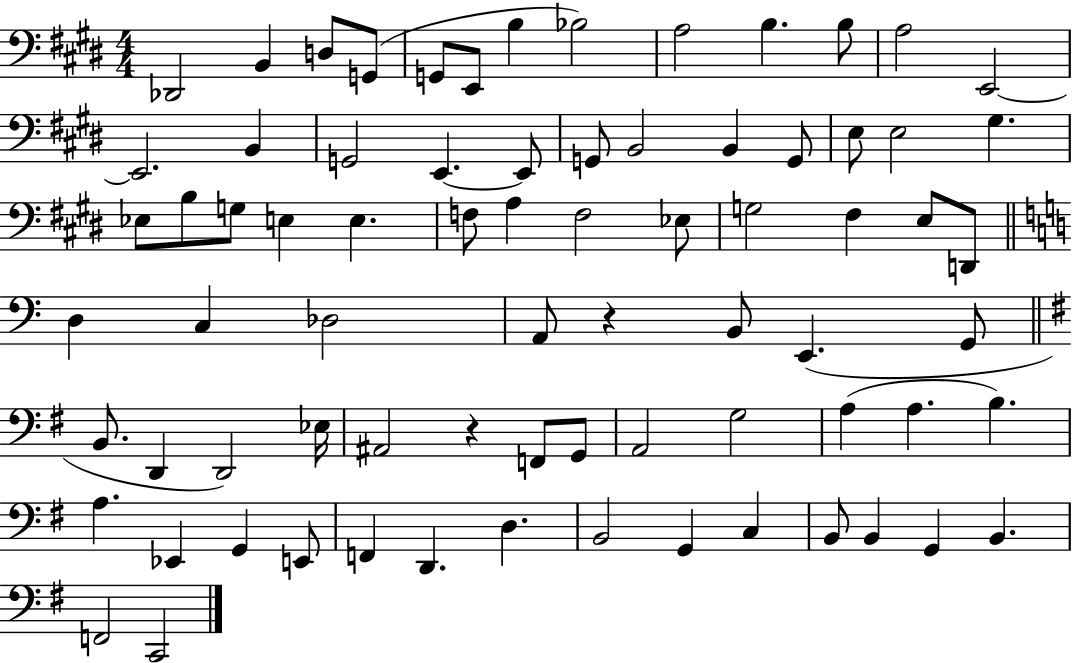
Db2/h B2/q D3/e G2/e G2/e E2/e B3/q Bb3/h A3/h B3/q. B3/e A3/h E2/h E2/h. B2/q G2/h E2/q. E2/e G2/e B2/h B2/q G2/e E3/e E3/h G#3/q. Eb3/e B3/e G3/e E3/q E3/q. F3/e A3/q F3/h Eb3/e G3/h F#3/q E3/e D2/e D3/q C3/q Db3/h A2/e R/q B2/e E2/q. G2/e B2/e. D2/q D2/h Eb3/s A#2/h R/q F2/e G2/e A2/h G3/h A3/q A3/q. B3/q. A3/q. Eb2/q G2/q E2/e F2/q D2/q. D3/q. B2/h G2/q C3/q B2/e B2/q G2/q B2/q. F2/h C2/h